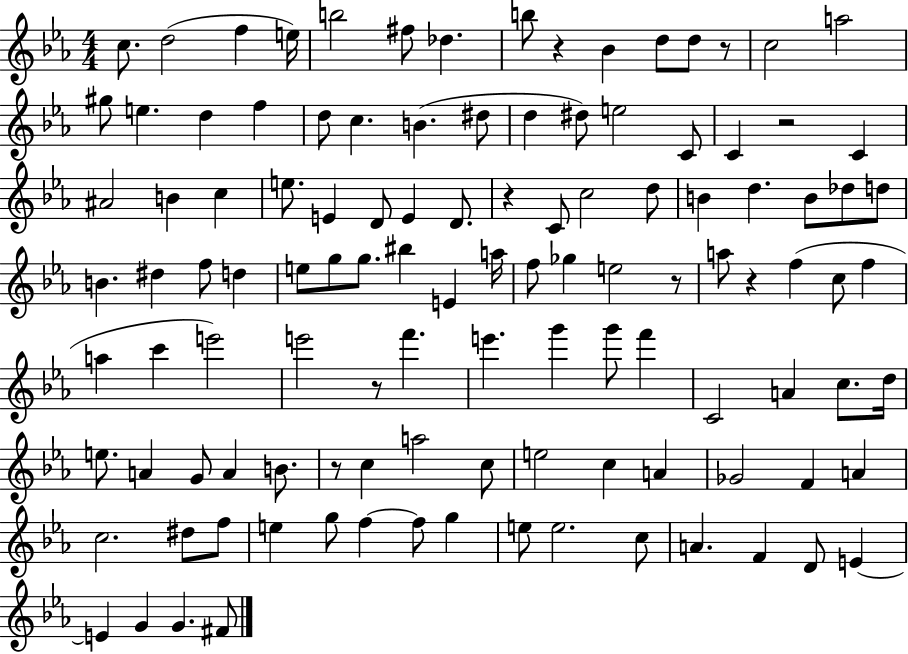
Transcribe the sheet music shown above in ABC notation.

X:1
T:
M:4/4
L:1/8
K:Eb
c3/2 (d4 f2 =e/2) | =b4 ^f _d3 | =b z2 _B2 d d z | c4 =a4 |
^g =e3 d2 f2 | d c3 (=B3 ^d | d2 ^d) =e4 C | C2 z4 C2 |
^A4 =B2 c2 | =e3/2 =E2 D =E2 D3/2 | z2 C c4 d | =B2 d3 =B _d =d |
=B3 ^d2 f =d2 | =e g g3/2 ^b2 =E2 =a/2 | f _g2 =e4 z | =a z2 (f2 c f2 |
=a2 c'2 =e'4) | =e'4 z f'3 | =e'3 g'2 g' f'2 | C4 =A2 c3/2 d/2 |
=e3/2 =A2 G =A2 =B3/2 | z c2 =a4 c | =e4 c2 =A2 | _G4 F2 =A2 |
c6 ^d f | =e2 g f2- f g2 | =e =e6 c | =A3 F2 D =E2- |
=E2 G2 G3 ^F |]